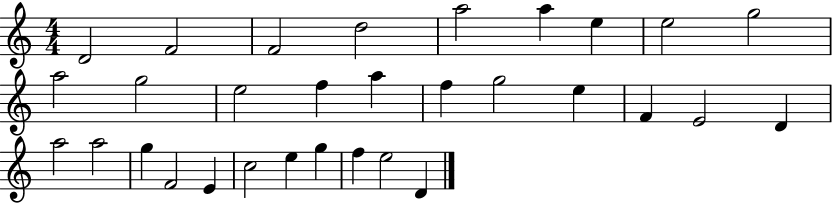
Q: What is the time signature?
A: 4/4